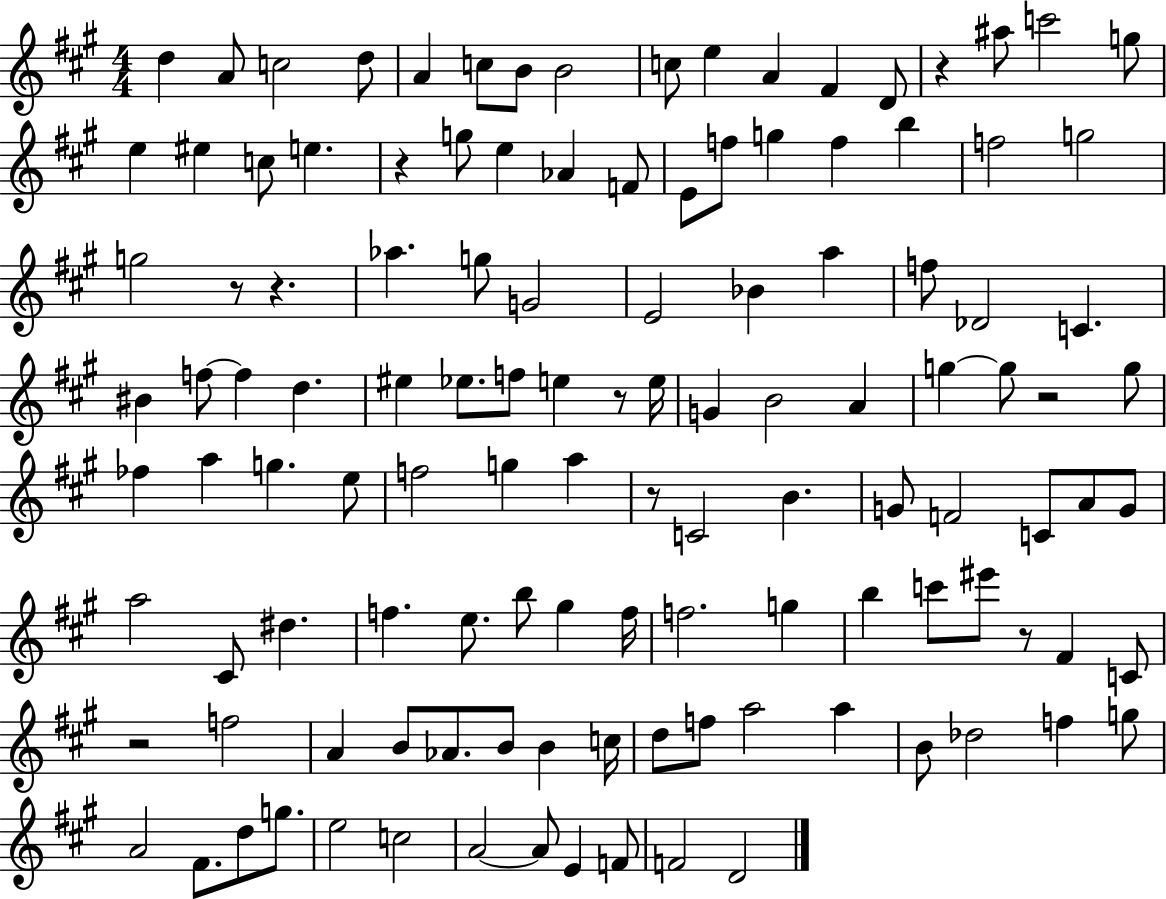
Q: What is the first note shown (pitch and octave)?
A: D5